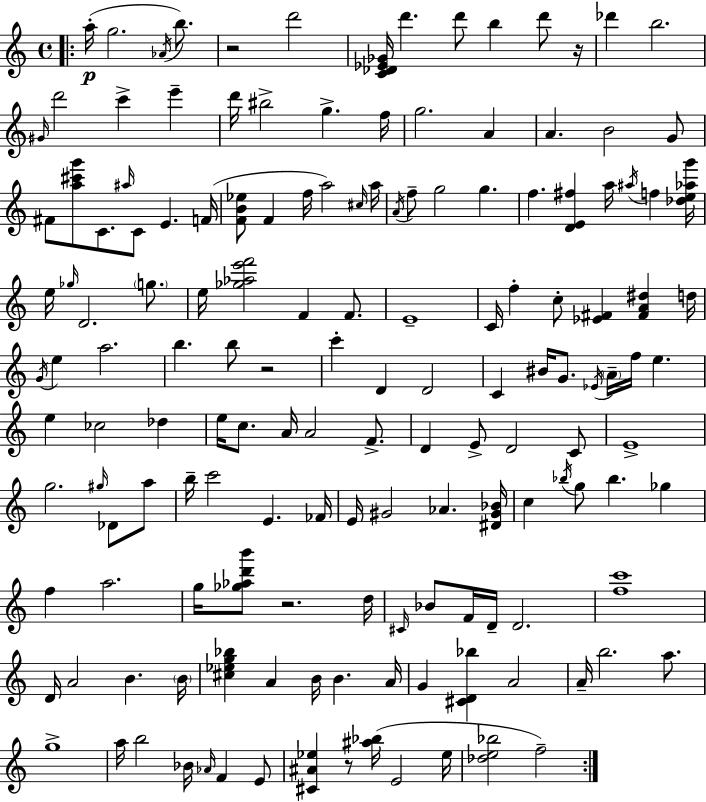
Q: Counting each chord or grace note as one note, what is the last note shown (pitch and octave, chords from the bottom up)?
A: F5